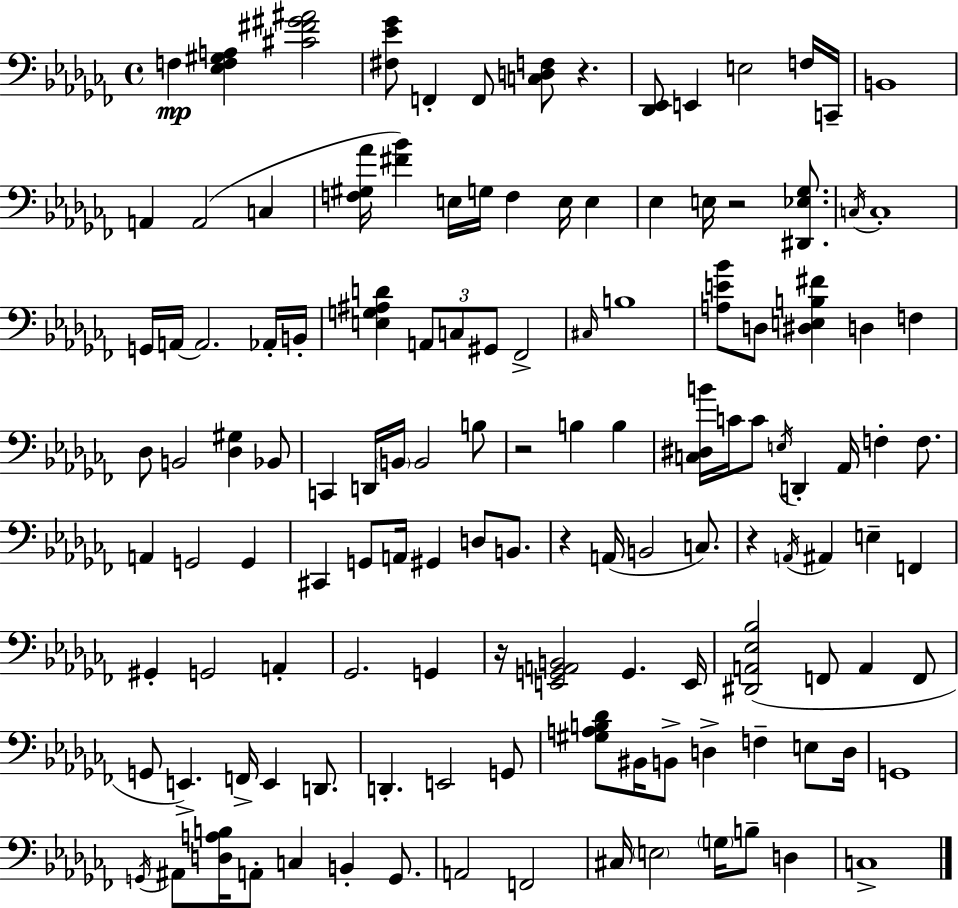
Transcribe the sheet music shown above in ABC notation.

X:1
T:
M:C
L:1/8
K:Abm clef=bass
!mp!=F,2 [E,=F,^G,=A,]2 [^C^F^G^A]4 | [^F,EG] .=F,,2 =F,, [=C,=D,=F,] z3 | [D,,E,,] =E,,2 =E,4 =F,/2 !tenuto!=C,,/2 | =B,,8 |
=A,,2 (=A,,4 =C,2 | [=F,^G,A]/2 [^FB]2) =E,/2 =G,/2 =F,2 =E,/2 =E,2 | E,2 =E,/2 z4 [^D,,_E,G,]3/2 | {/=C,/2} .=C,8 |
=G,,/2 =A,,/2- =A,,6 ._A,,/2 .=B,,/2 | [=E,=G,^A,=D]2 (3=A,, =C, ^G,, !accent!F,,4 | {^C,/2} =B,8 | [=A,=EB] =D, [^D,=E,=B,^F]2 =D,2 =F,2 |
D, =B,,4 [D,^G,]2 _B,, | =C,,2 =D,,/2 =B,,/2 =B,,4 =B, | z4 =B,2 =B,2 | [=C,^D,=B]/2 =C/2 =C {/=E,/2} .=D,,2 A,,/2 .=F,2 =F,3/2 |
=A,,2 =G,,4 =G,,2 | ^C,,2 =G,, =A,,/2 ^G,,2 =D, =B,,3/2 | z2 (=A,,/2 =B,,4 =C,3/2) | z2 {/=A,,/2} ^A,,2 !tenuto!=E,2 =F,,2 |
.^G,,2 =G,,4 .=A,,2 | G,,6 =G,,2 | z/2 [=E,,=G,,=A,,=B,,]4 =G,,3 =E,,/2 | ([^D,,=A,,E,B,]4 =F,, =A,,2 =F,, |
=G,, !accent!=E,,3) !accent!=F,,/2 =E,,2 =D,,3/2 | .=D,,3 =E,,4 =G,, | [^G,=A,=B,D] ^B,,/2 !accent!=B,, !accent!=D,2 !tenuto!=F,2 =E, =D,/2 | =G,,8 |
{/=G,,/2} ^A,, [=D,=A,=B,]/2 .=A,, =C,2 .=B,,2 =G,,3/2 | =A,,4 =F,,4 | ^C,/2 =E,4 =G,/2 !tenuto!=B, =D,2 | !accent!=C,8 |]